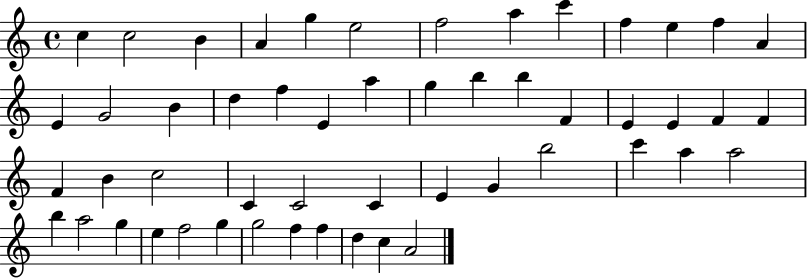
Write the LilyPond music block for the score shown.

{
  \clef treble
  \time 4/4
  \defaultTimeSignature
  \key c \major
  c''4 c''2 b'4 | a'4 g''4 e''2 | f''2 a''4 c'''4 | f''4 e''4 f''4 a'4 | \break e'4 g'2 b'4 | d''4 f''4 e'4 a''4 | g''4 b''4 b''4 f'4 | e'4 e'4 f'4 f'4 | \break f'4 b'4 c''2 | c'4 c'2 c'4 | e'4 g'4 b''2 | c'''4 a''4 a''2 | \break b''4 a''2 g''4 | e''4 f''2 g''4 | g''2 f''4 f''4 | d''4 c''4 a'2 | \break \bar "|."
}